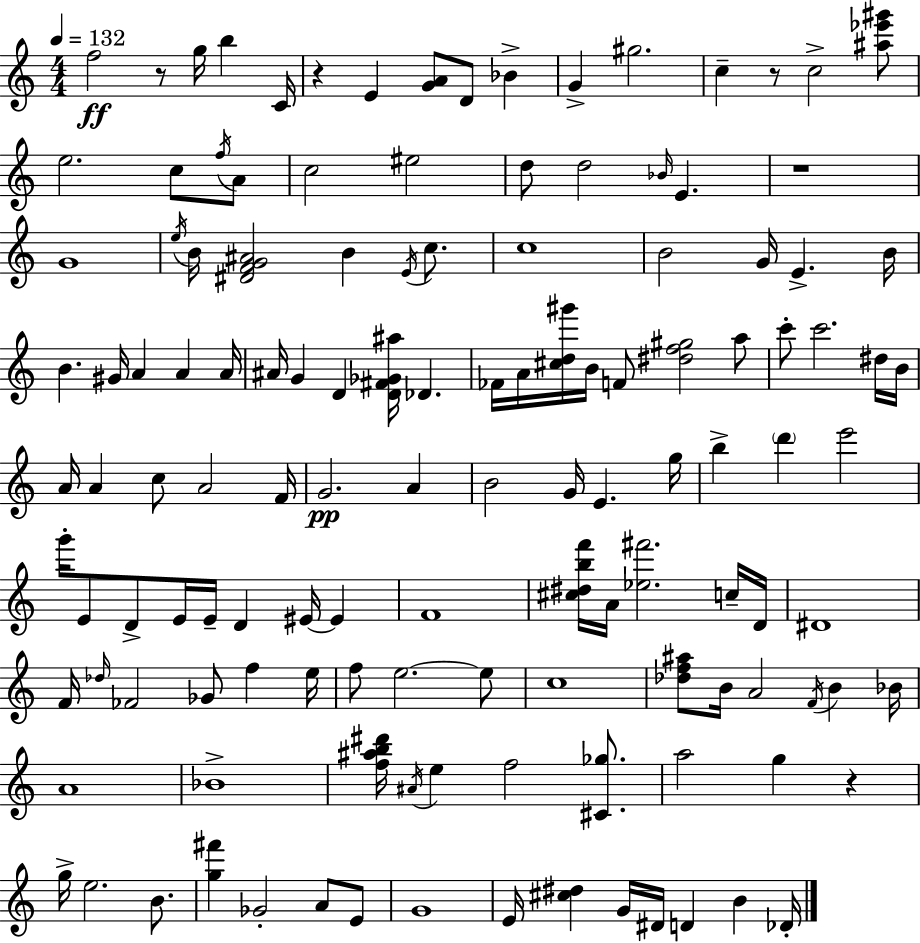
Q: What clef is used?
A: treble